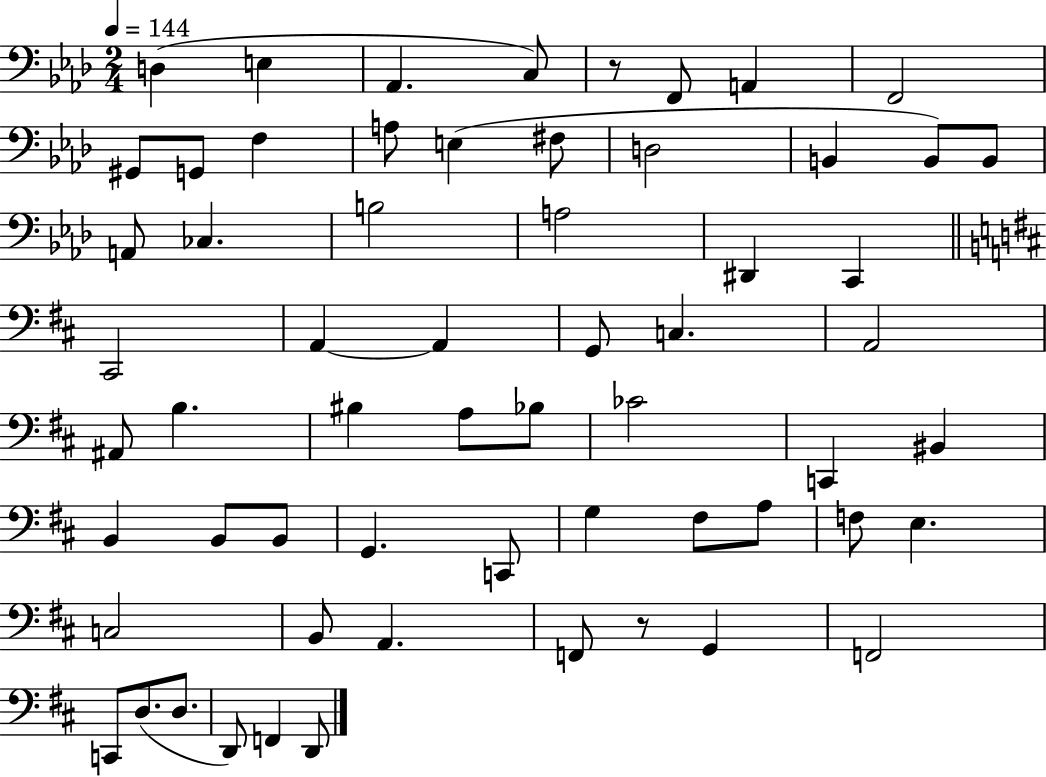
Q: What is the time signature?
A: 2/4